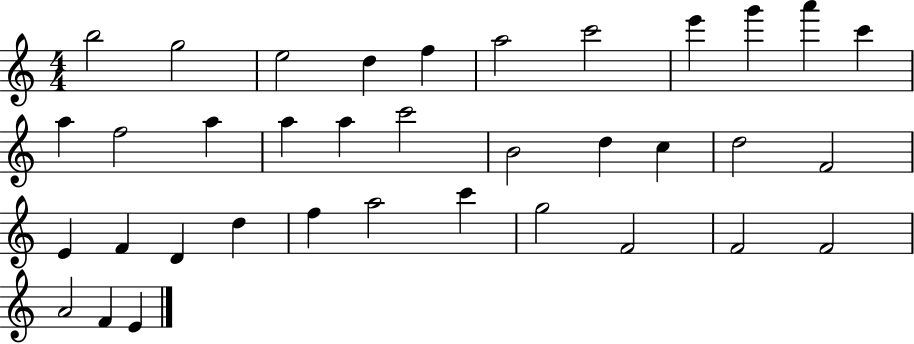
X:1
T:
M:4/4
L:1/8
K:C
b4 g4 | e4 d2 f2 | a4 c'4 | e'2 g'2 a'2 c'2 |
a2 f4 a2 | a2 a2 c'4 | B4 d2 c2 | d4 F4 |
E2 F2 D2 d2 | f2 a4 c'2 | g4 F4 | F4 F4 |
A4 F2 E2 |]